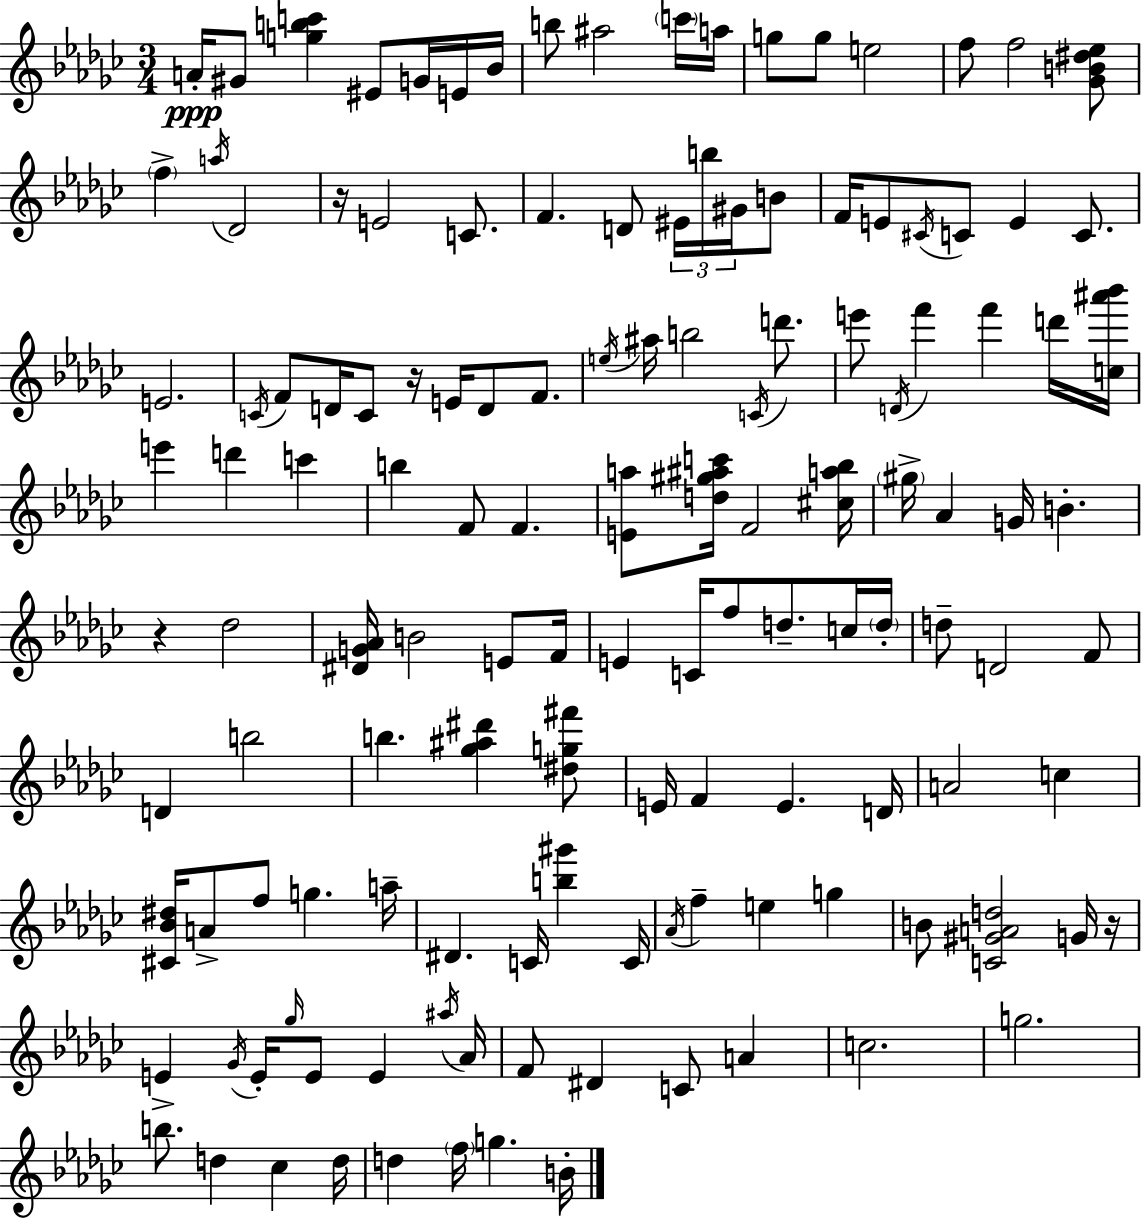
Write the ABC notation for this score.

X:1
T:
M:3/4
L:1/8
K:Ebm
!ppp!.=A/2 ^G [=g=b=c']2 ^E =G/2 =E/2 _B/2 | =b ^a4 =c'/2 =a/2 | =g =g =e4 | f f4 [G=B^de] |
!accent!f2 {/=a/2} D4 | z/2 =E4 =C3/2 | F3 =D (3^E/2 =b/2 ^G/2 =B | F/2 =E {/^C/2} =C =E2 =C3/2 |
=E6 | {/=C/2} F =D/2 =C z/2 =E/2 =D F3/2 | {/=e/2} ^a/2 =b4 {/=C/2} =d'3/2 | =e' {/=D/2} f'2 f'2 =d'/2 [=c^a'b']/2 |
=e'2 =d'2 =c'2 | =b2 F F3 | [=E=a] [=d^g^a=c']/2 F4 [^c=ab]/2 | !accent!^g/2 A2 =G/2 .=B3 |
z2 d4 | [^D=GA]/2 =B4 =E F/2 | =E2 =C/2 f !tenuto!=d3/2 =c/2 .=d/2 | !tenuto!=d =D4 F |
=D2 =b4 | =b3 [g^a^d']2 [^d=g^f'] | =E/2 F2 =E3 =D/2 | =A4 =c2 |
[^CB^d]/2 !accent!=A f =g3 !tenuto!=a/2 | ^D3 =C/2 [=b^g']2 =C/2 | {/A/2} !tenuto!f2 =e2 =g2 | =B [=C^G=A=d]4 =G/2 z/2 |
!accent!=E2 {/G/2} .=E/2 {g/2} =E =E2 {/^a/2} _A/2 | F ^D2 =C =A2 | =c6 | =g6 |
=b3/2 =d2 c2 =d/2 | =d2 f/2 =g3 .=B/2 |]